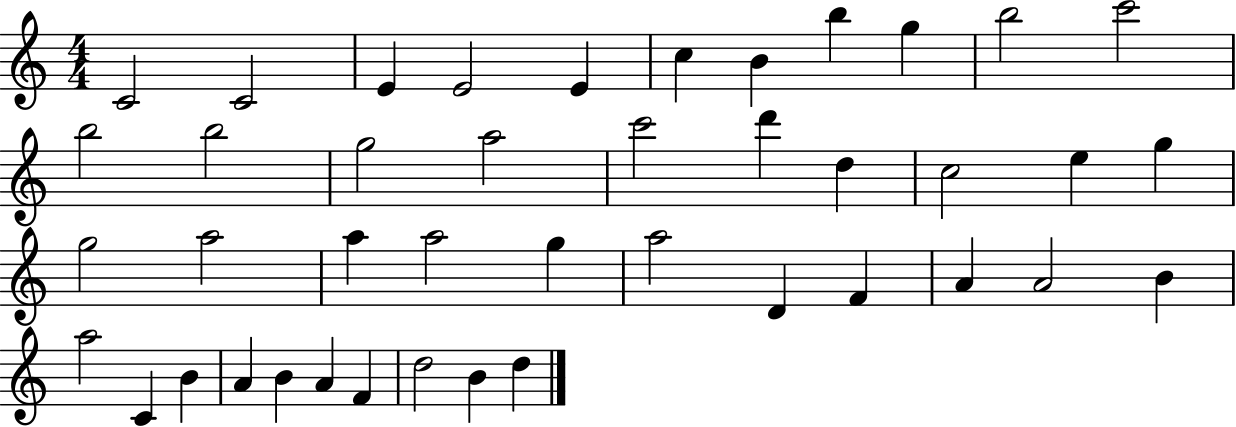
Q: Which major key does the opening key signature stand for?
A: C major